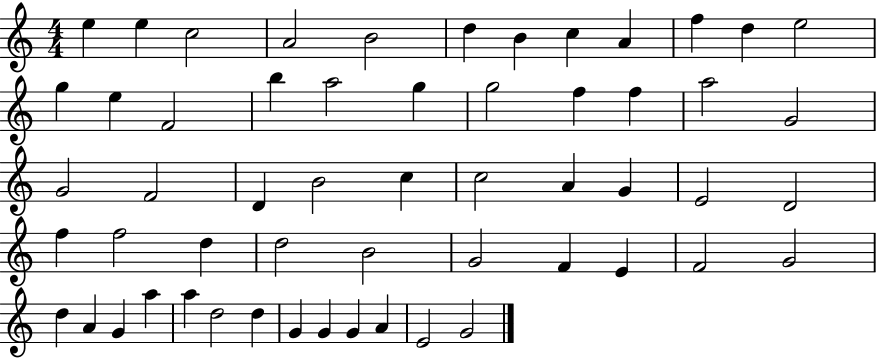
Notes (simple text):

E5/q E5/q C5/h A4/h B4/h D5/q B4/q C5/q A4/q F5/q D5/q E5/h G5/q E5/q F4/h B5/q A5/h G5/q G5/h F5/q F5/q A5/h G4/h G4/h F4/h D4/q B4/h C5/q C5/h A4/q G4/q E4/h D4/h F5/q F5/h D5/q D5/h B4/h G4/h F4/q E4/q F4/h G4/h D5/q A4/q G4/q A5/q A5/q D5/h D5/q G4/q G4/q G4/q A4/q E4/h G4/h